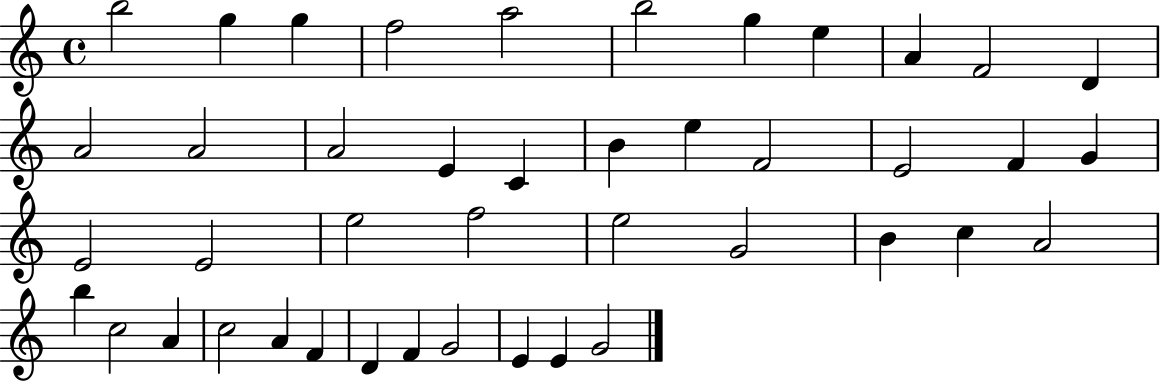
B5/h G5/q G5/q F5/h A5/h B5/h G5/q E5/q A4/q F4/h D4/q A4/h A4/h A4/h E4/q C4/q B4/q E5/q F4/h E4/h F4/q G4/q E4/h E4/h E5/h F5/h E5/h G4/h B4/q C5/q A4/h B5/q C5/h A4/q C5/h A4/q F4/q D4/q F4/q G4/h E4/q E4/q G4/h